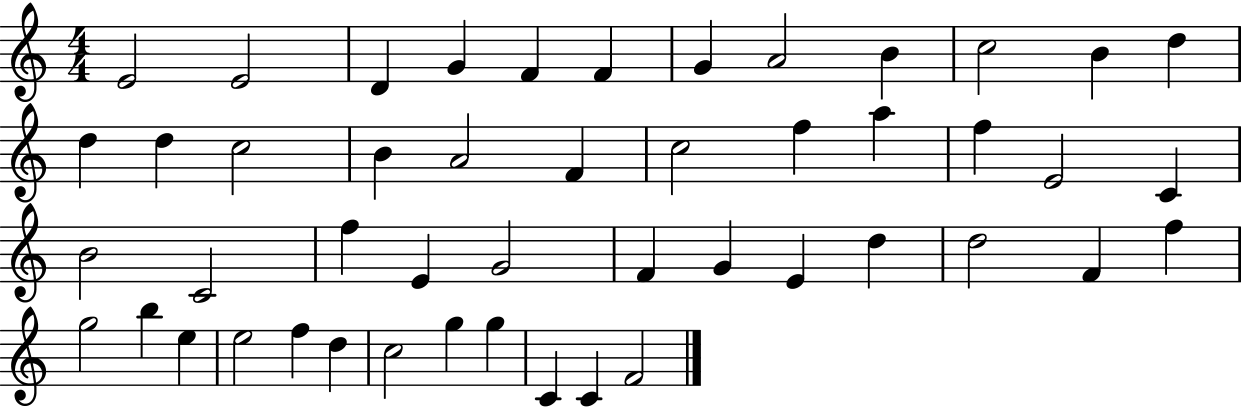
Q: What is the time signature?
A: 4/4